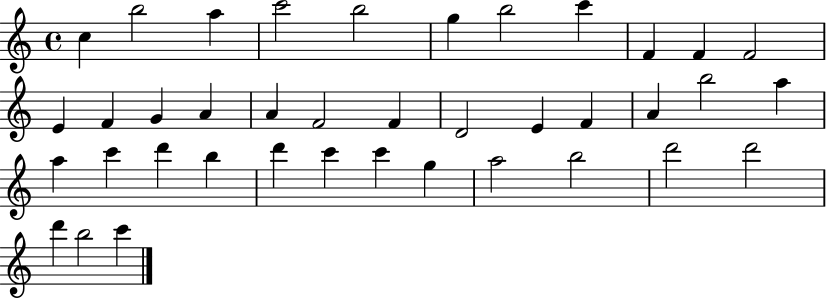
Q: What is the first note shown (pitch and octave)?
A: C5